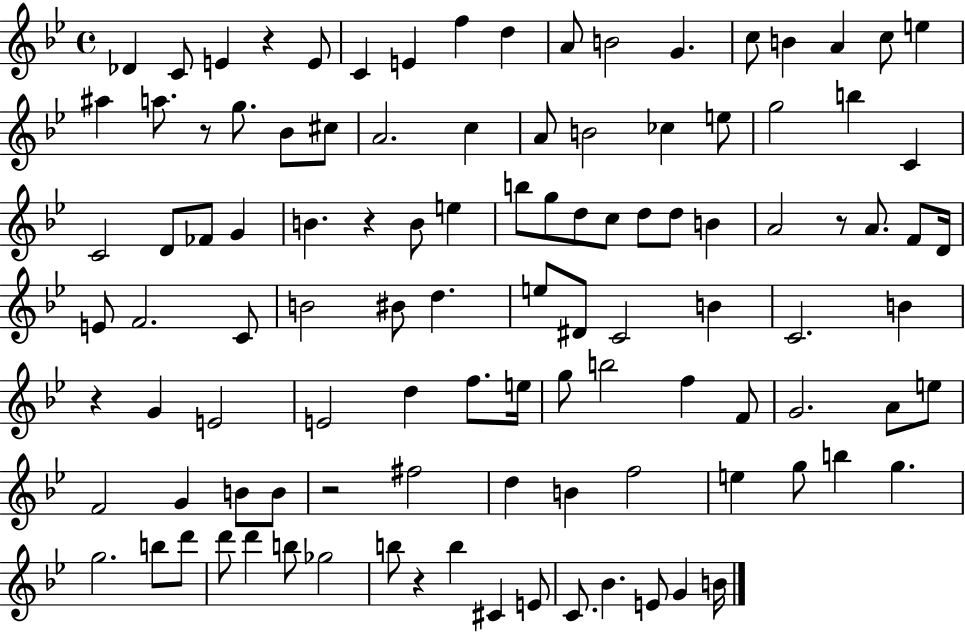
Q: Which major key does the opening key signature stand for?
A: Bb major